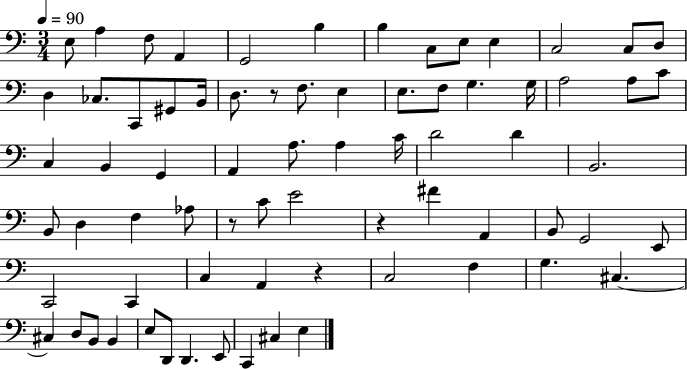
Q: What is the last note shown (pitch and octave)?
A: E3